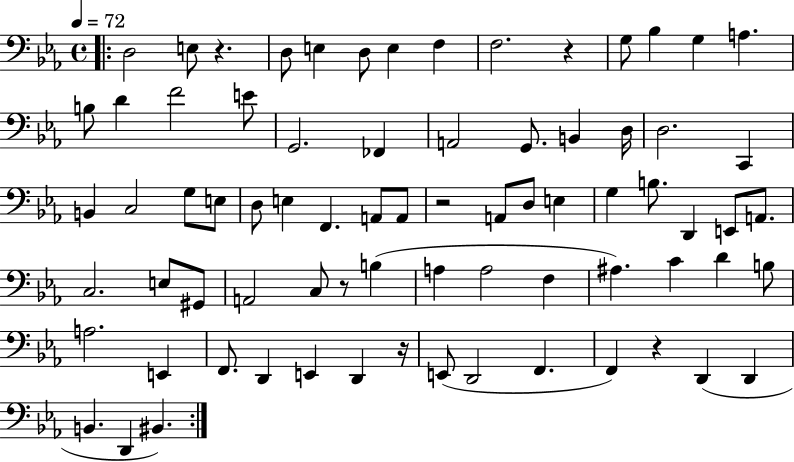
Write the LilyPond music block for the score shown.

{
  \clef bass
  \time 4/4
  \defaultTimeSignature
  \key ees \major
  \tempo 4 = 72
  \repeat volta 2 { \bar ".|:" d2 e8 r4. | d8 e4 d8 e4 f4 | f2. r4 | g8 bes4 g4 a4. | \break b8 d'4 f'2 e'8 | g,2. fes,4 | a,2 g,8. b,4 d16 | d2. c,4 | \break b,4 c2 g8 e8 | d8 e4 f,4. a,8 a,8 | r2 a,8 d8 e4 | g4 b8. d,4 e,8 a,8. | \break c2. e8 gis,8 | a,2 c8 r8 b4( | a4 a2 f4 | ais4.) c'4 d'4 b8 | \break a2. e,4 | f,8. d,4 e,4 d,4 r16 | e,8( d,2 f,4. | f,4) r4 d,4( d,4 | \break b,4. d,4 bis,4.) | }
}